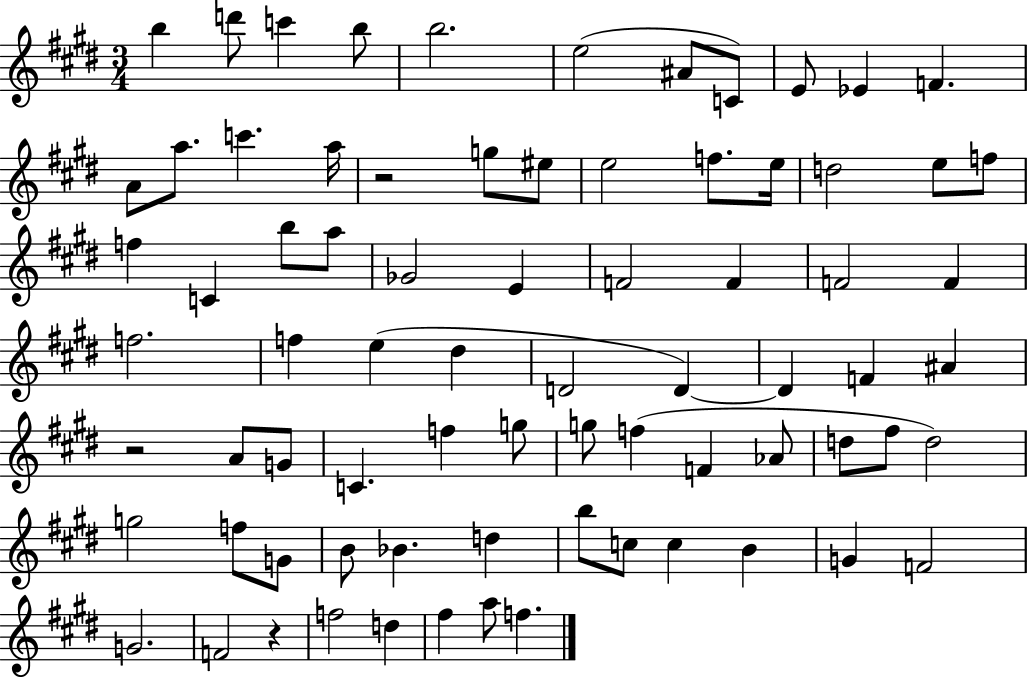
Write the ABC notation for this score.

X:1
T:
M:3/4
L:1/8
K:E
b2 =d' =c'2 b | b6 | (e4 ^A =C) | E _E2 =F3 |
A a3/2 =c'3 a/2 | z4 =g ^e | e4 =f3/2 e/2 | =d4 e =f |
=f2 =C2 b a | _G4 E2 | =F4 =F2 | =F4 =F2 |
=f6 | =f2 (e2 d2 | =D4 =D2-) | =D2 =F2 ^A2 |
z4 A =G | =C3 =f2 =g | =g (=f2 =F2 _A | =d f =d4) |
=g4 =f =G | B _B3 =d2 | b =c =c2 B2 | =G2 =F4 |
=G6 | =F4 z2 | =f4 =d2 | f2 a =f3 |]